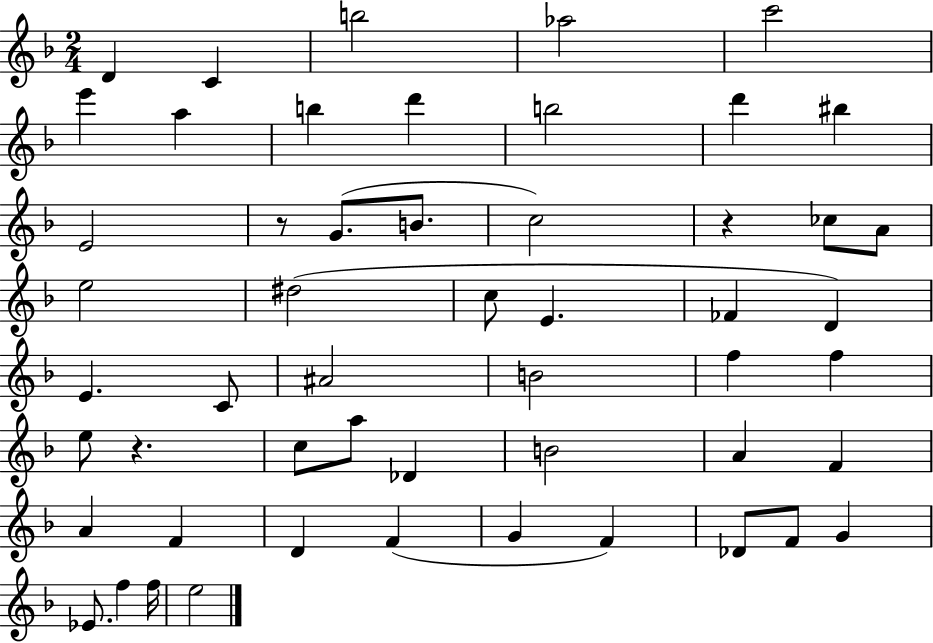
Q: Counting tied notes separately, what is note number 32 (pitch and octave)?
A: C5